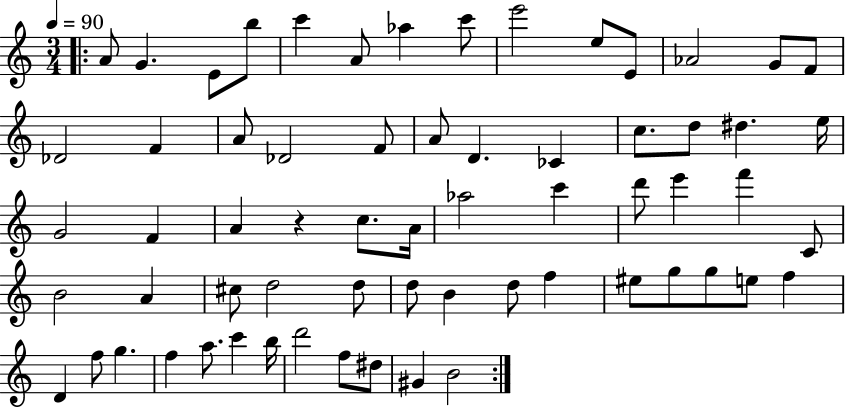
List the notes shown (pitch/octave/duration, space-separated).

A4/e G4/q. E4/e B5/e C6/q A4/e Ab5/q C6/e E6/h E5/e E4/e Ab4/h G4/e F4/e Db4/h F4/q A4/e Db4/h F4/e A4/e D4/q. Cb4/q C5/e. D5/e D#5/q. E5/s G4/h F4/q A4/q R/q C5/e. A4/s Ab5/h C6/q D6/e E6/q F6/q C4/e B4/h A4/q C#5/e D5/h D5/e D5/e B4/q D5/e F5/q E#5/e G5/e G5/e E5/e F5/q D4/q F5/e G5/q. F5/q A5/e. C6/q B5/s D6/h F5/e D#5/e G#4/q B4/h